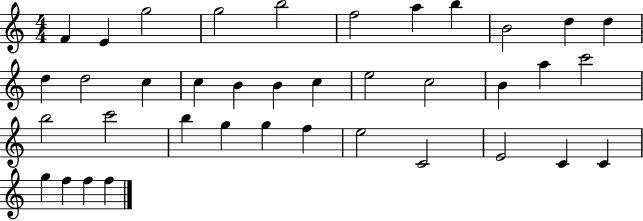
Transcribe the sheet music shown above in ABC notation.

X:1
T:
M:4/4
L:1/8
K:C
F2 E2 g4 | g4 b4 | f4 a2 b2 | B4 d2 d2 |
d2 d4 c2 | c2 B2 B2 c2 | e4 c4 | B2 a2 c'4 |
b4 c'4 | b2 g2 g2 f2 | e4 C4 | E4 C2 C2 |
g2 f2 f2 f2 |]